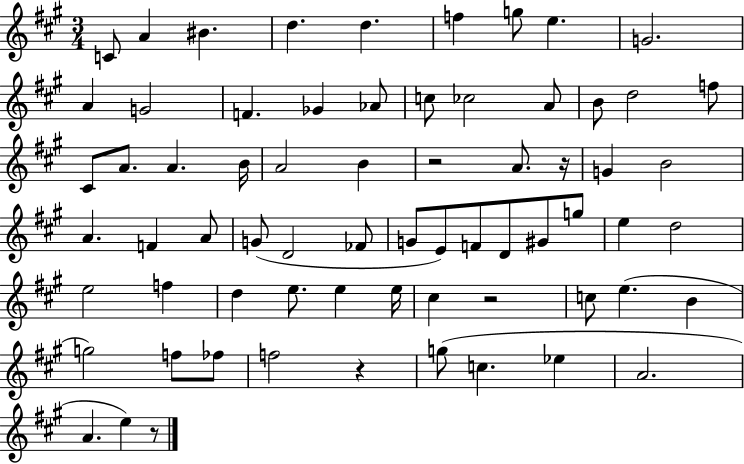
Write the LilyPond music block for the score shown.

{
  \clef treble
  \numericTimeSignature
  \time 3/4
  \key a \major
  c'8 a'4 bis'4. | d''4. d''4. | f''4 g''8 e''4. | g'2. | \break a'4 g'2 | f'4. ges'4 aes'8 | c''8 ces''2 a'8 | b'8 d''2 f''8 | \break cis'8 a'8. a'4. b'16 | a'2 b'4 | r2 a'8. r16 | g'4 b'2 | \break a'4. f'4 a'8 | g'8( d'2 fes'8 | g'8 e'8) f'8 d'8 gis'8 g''8 | e''4 d''2 | \break e''2 f''4 | d''4 e''8. e''4 e''16 | cis''4 r2 | c''8 e''4.( b'4 | \break g''2) f''8 fes''8 | f''2 r4 | g''8( c''4. ees''4 | a'2. | \break a'4. e''4) r8 | \bar "|."
}